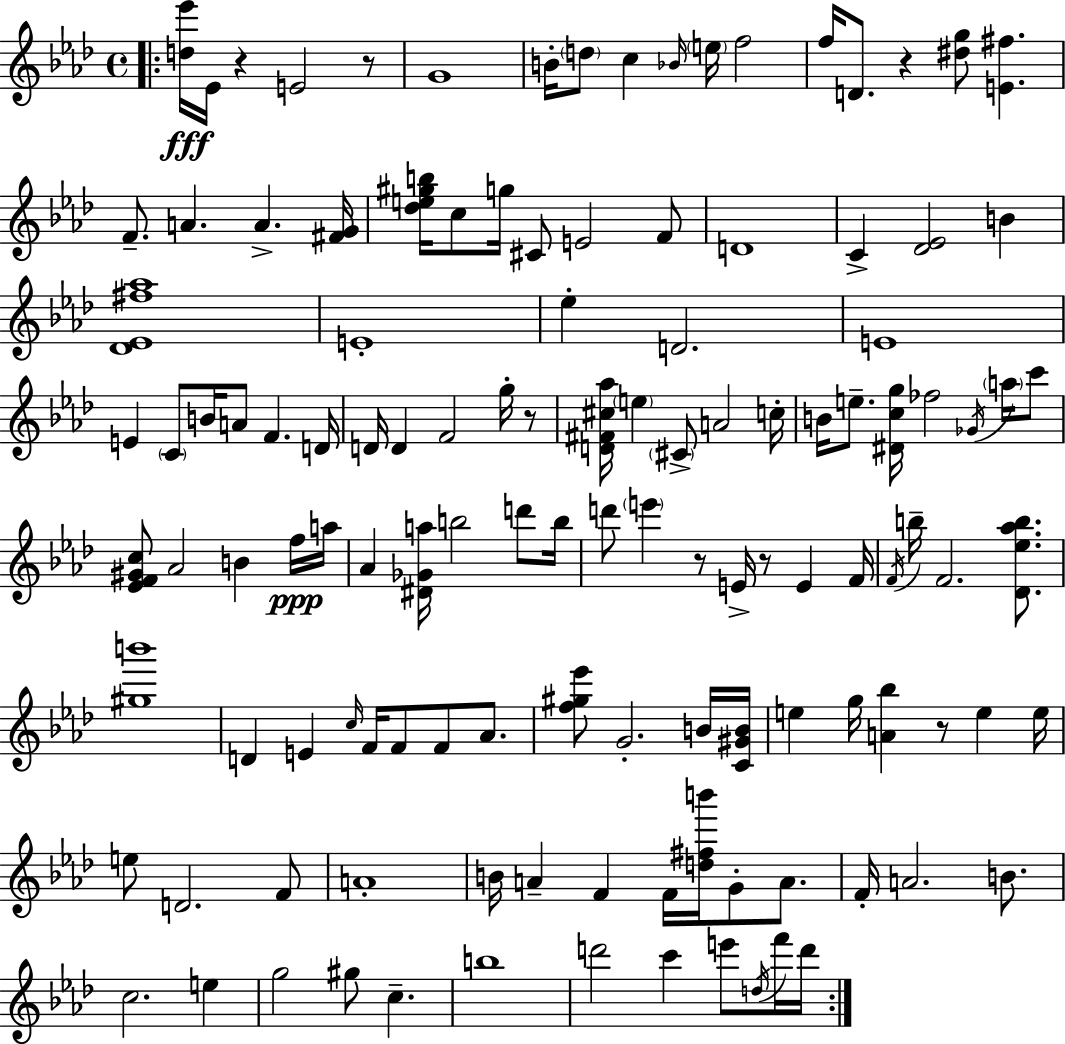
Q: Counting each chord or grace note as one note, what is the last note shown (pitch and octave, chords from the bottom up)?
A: D6